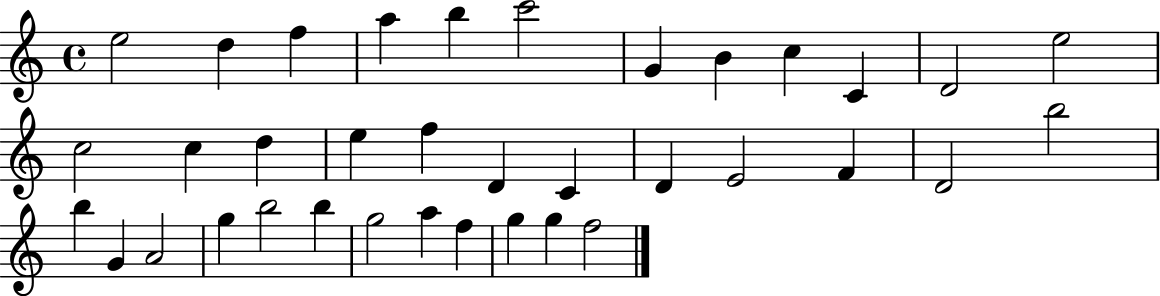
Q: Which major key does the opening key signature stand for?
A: C major